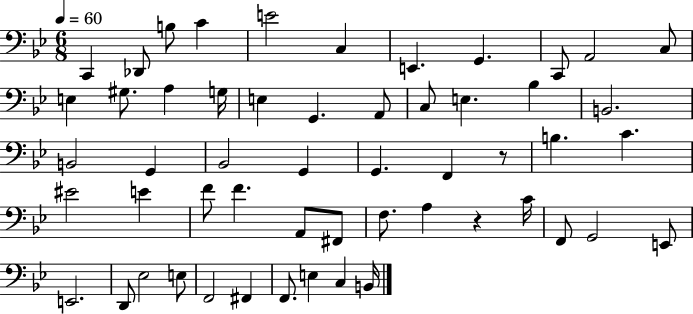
C2/q Db2/e B3/e C4/q E4/h C3/q E2/q. G2/q. C2/e A2/h C3/e E3/q G#3/e. A3/q G3/s E3/q G2/q. A2/e C3/e E3/q. Bb3/q B2/h. B2/h G2/q Bb2/h G2/q G2/q. F2/q R/e B3/q. C4/q. E#4/h E4/q F4/e F4/q. A2/e F#2/e F3/e. A3/q R/q C4/s F2/e G2/h E2/e E2/h. D2/e Eb3/h E3/e F2/h F#2/q F2/e. E3/q C3/q B2/s